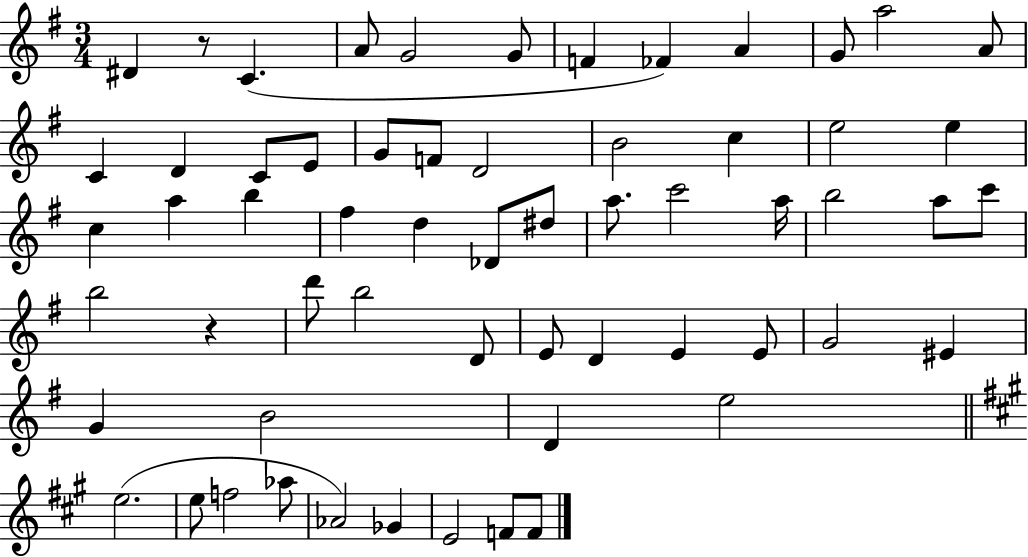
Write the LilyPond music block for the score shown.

{
  \clef treble
  \numericTimeSignature
  \time 3/4
  \key g \major
  dis'4 r8 c'4.( | a'8 g'2 g'8 | f'4 fes'4) a'4 | g'8 a''2 a'8 | \break c'4 d'4 c'8 e'8 | g'8 f'8 d'2 | b'2 c''4 | e''2 e''4 | \break c''4 a''4 b''4 | fis''4 d''4 des'8 dis''8 | a''8. c'''2 a''16 | b''2 a''8 c'''8 | \break b''2 r4 | d'''8 b''2 d'8 | e'8 d'4 e'4 e'8 | g'2 eis'4 | \break g'4 b'2 | d'4 e''2 | \bar "||" \break \key a \major e''2.( | e''8 f''2 aes''8 | aes'2) ges'4 | e'2 f'8 f'8 | \break \bar "|."
}